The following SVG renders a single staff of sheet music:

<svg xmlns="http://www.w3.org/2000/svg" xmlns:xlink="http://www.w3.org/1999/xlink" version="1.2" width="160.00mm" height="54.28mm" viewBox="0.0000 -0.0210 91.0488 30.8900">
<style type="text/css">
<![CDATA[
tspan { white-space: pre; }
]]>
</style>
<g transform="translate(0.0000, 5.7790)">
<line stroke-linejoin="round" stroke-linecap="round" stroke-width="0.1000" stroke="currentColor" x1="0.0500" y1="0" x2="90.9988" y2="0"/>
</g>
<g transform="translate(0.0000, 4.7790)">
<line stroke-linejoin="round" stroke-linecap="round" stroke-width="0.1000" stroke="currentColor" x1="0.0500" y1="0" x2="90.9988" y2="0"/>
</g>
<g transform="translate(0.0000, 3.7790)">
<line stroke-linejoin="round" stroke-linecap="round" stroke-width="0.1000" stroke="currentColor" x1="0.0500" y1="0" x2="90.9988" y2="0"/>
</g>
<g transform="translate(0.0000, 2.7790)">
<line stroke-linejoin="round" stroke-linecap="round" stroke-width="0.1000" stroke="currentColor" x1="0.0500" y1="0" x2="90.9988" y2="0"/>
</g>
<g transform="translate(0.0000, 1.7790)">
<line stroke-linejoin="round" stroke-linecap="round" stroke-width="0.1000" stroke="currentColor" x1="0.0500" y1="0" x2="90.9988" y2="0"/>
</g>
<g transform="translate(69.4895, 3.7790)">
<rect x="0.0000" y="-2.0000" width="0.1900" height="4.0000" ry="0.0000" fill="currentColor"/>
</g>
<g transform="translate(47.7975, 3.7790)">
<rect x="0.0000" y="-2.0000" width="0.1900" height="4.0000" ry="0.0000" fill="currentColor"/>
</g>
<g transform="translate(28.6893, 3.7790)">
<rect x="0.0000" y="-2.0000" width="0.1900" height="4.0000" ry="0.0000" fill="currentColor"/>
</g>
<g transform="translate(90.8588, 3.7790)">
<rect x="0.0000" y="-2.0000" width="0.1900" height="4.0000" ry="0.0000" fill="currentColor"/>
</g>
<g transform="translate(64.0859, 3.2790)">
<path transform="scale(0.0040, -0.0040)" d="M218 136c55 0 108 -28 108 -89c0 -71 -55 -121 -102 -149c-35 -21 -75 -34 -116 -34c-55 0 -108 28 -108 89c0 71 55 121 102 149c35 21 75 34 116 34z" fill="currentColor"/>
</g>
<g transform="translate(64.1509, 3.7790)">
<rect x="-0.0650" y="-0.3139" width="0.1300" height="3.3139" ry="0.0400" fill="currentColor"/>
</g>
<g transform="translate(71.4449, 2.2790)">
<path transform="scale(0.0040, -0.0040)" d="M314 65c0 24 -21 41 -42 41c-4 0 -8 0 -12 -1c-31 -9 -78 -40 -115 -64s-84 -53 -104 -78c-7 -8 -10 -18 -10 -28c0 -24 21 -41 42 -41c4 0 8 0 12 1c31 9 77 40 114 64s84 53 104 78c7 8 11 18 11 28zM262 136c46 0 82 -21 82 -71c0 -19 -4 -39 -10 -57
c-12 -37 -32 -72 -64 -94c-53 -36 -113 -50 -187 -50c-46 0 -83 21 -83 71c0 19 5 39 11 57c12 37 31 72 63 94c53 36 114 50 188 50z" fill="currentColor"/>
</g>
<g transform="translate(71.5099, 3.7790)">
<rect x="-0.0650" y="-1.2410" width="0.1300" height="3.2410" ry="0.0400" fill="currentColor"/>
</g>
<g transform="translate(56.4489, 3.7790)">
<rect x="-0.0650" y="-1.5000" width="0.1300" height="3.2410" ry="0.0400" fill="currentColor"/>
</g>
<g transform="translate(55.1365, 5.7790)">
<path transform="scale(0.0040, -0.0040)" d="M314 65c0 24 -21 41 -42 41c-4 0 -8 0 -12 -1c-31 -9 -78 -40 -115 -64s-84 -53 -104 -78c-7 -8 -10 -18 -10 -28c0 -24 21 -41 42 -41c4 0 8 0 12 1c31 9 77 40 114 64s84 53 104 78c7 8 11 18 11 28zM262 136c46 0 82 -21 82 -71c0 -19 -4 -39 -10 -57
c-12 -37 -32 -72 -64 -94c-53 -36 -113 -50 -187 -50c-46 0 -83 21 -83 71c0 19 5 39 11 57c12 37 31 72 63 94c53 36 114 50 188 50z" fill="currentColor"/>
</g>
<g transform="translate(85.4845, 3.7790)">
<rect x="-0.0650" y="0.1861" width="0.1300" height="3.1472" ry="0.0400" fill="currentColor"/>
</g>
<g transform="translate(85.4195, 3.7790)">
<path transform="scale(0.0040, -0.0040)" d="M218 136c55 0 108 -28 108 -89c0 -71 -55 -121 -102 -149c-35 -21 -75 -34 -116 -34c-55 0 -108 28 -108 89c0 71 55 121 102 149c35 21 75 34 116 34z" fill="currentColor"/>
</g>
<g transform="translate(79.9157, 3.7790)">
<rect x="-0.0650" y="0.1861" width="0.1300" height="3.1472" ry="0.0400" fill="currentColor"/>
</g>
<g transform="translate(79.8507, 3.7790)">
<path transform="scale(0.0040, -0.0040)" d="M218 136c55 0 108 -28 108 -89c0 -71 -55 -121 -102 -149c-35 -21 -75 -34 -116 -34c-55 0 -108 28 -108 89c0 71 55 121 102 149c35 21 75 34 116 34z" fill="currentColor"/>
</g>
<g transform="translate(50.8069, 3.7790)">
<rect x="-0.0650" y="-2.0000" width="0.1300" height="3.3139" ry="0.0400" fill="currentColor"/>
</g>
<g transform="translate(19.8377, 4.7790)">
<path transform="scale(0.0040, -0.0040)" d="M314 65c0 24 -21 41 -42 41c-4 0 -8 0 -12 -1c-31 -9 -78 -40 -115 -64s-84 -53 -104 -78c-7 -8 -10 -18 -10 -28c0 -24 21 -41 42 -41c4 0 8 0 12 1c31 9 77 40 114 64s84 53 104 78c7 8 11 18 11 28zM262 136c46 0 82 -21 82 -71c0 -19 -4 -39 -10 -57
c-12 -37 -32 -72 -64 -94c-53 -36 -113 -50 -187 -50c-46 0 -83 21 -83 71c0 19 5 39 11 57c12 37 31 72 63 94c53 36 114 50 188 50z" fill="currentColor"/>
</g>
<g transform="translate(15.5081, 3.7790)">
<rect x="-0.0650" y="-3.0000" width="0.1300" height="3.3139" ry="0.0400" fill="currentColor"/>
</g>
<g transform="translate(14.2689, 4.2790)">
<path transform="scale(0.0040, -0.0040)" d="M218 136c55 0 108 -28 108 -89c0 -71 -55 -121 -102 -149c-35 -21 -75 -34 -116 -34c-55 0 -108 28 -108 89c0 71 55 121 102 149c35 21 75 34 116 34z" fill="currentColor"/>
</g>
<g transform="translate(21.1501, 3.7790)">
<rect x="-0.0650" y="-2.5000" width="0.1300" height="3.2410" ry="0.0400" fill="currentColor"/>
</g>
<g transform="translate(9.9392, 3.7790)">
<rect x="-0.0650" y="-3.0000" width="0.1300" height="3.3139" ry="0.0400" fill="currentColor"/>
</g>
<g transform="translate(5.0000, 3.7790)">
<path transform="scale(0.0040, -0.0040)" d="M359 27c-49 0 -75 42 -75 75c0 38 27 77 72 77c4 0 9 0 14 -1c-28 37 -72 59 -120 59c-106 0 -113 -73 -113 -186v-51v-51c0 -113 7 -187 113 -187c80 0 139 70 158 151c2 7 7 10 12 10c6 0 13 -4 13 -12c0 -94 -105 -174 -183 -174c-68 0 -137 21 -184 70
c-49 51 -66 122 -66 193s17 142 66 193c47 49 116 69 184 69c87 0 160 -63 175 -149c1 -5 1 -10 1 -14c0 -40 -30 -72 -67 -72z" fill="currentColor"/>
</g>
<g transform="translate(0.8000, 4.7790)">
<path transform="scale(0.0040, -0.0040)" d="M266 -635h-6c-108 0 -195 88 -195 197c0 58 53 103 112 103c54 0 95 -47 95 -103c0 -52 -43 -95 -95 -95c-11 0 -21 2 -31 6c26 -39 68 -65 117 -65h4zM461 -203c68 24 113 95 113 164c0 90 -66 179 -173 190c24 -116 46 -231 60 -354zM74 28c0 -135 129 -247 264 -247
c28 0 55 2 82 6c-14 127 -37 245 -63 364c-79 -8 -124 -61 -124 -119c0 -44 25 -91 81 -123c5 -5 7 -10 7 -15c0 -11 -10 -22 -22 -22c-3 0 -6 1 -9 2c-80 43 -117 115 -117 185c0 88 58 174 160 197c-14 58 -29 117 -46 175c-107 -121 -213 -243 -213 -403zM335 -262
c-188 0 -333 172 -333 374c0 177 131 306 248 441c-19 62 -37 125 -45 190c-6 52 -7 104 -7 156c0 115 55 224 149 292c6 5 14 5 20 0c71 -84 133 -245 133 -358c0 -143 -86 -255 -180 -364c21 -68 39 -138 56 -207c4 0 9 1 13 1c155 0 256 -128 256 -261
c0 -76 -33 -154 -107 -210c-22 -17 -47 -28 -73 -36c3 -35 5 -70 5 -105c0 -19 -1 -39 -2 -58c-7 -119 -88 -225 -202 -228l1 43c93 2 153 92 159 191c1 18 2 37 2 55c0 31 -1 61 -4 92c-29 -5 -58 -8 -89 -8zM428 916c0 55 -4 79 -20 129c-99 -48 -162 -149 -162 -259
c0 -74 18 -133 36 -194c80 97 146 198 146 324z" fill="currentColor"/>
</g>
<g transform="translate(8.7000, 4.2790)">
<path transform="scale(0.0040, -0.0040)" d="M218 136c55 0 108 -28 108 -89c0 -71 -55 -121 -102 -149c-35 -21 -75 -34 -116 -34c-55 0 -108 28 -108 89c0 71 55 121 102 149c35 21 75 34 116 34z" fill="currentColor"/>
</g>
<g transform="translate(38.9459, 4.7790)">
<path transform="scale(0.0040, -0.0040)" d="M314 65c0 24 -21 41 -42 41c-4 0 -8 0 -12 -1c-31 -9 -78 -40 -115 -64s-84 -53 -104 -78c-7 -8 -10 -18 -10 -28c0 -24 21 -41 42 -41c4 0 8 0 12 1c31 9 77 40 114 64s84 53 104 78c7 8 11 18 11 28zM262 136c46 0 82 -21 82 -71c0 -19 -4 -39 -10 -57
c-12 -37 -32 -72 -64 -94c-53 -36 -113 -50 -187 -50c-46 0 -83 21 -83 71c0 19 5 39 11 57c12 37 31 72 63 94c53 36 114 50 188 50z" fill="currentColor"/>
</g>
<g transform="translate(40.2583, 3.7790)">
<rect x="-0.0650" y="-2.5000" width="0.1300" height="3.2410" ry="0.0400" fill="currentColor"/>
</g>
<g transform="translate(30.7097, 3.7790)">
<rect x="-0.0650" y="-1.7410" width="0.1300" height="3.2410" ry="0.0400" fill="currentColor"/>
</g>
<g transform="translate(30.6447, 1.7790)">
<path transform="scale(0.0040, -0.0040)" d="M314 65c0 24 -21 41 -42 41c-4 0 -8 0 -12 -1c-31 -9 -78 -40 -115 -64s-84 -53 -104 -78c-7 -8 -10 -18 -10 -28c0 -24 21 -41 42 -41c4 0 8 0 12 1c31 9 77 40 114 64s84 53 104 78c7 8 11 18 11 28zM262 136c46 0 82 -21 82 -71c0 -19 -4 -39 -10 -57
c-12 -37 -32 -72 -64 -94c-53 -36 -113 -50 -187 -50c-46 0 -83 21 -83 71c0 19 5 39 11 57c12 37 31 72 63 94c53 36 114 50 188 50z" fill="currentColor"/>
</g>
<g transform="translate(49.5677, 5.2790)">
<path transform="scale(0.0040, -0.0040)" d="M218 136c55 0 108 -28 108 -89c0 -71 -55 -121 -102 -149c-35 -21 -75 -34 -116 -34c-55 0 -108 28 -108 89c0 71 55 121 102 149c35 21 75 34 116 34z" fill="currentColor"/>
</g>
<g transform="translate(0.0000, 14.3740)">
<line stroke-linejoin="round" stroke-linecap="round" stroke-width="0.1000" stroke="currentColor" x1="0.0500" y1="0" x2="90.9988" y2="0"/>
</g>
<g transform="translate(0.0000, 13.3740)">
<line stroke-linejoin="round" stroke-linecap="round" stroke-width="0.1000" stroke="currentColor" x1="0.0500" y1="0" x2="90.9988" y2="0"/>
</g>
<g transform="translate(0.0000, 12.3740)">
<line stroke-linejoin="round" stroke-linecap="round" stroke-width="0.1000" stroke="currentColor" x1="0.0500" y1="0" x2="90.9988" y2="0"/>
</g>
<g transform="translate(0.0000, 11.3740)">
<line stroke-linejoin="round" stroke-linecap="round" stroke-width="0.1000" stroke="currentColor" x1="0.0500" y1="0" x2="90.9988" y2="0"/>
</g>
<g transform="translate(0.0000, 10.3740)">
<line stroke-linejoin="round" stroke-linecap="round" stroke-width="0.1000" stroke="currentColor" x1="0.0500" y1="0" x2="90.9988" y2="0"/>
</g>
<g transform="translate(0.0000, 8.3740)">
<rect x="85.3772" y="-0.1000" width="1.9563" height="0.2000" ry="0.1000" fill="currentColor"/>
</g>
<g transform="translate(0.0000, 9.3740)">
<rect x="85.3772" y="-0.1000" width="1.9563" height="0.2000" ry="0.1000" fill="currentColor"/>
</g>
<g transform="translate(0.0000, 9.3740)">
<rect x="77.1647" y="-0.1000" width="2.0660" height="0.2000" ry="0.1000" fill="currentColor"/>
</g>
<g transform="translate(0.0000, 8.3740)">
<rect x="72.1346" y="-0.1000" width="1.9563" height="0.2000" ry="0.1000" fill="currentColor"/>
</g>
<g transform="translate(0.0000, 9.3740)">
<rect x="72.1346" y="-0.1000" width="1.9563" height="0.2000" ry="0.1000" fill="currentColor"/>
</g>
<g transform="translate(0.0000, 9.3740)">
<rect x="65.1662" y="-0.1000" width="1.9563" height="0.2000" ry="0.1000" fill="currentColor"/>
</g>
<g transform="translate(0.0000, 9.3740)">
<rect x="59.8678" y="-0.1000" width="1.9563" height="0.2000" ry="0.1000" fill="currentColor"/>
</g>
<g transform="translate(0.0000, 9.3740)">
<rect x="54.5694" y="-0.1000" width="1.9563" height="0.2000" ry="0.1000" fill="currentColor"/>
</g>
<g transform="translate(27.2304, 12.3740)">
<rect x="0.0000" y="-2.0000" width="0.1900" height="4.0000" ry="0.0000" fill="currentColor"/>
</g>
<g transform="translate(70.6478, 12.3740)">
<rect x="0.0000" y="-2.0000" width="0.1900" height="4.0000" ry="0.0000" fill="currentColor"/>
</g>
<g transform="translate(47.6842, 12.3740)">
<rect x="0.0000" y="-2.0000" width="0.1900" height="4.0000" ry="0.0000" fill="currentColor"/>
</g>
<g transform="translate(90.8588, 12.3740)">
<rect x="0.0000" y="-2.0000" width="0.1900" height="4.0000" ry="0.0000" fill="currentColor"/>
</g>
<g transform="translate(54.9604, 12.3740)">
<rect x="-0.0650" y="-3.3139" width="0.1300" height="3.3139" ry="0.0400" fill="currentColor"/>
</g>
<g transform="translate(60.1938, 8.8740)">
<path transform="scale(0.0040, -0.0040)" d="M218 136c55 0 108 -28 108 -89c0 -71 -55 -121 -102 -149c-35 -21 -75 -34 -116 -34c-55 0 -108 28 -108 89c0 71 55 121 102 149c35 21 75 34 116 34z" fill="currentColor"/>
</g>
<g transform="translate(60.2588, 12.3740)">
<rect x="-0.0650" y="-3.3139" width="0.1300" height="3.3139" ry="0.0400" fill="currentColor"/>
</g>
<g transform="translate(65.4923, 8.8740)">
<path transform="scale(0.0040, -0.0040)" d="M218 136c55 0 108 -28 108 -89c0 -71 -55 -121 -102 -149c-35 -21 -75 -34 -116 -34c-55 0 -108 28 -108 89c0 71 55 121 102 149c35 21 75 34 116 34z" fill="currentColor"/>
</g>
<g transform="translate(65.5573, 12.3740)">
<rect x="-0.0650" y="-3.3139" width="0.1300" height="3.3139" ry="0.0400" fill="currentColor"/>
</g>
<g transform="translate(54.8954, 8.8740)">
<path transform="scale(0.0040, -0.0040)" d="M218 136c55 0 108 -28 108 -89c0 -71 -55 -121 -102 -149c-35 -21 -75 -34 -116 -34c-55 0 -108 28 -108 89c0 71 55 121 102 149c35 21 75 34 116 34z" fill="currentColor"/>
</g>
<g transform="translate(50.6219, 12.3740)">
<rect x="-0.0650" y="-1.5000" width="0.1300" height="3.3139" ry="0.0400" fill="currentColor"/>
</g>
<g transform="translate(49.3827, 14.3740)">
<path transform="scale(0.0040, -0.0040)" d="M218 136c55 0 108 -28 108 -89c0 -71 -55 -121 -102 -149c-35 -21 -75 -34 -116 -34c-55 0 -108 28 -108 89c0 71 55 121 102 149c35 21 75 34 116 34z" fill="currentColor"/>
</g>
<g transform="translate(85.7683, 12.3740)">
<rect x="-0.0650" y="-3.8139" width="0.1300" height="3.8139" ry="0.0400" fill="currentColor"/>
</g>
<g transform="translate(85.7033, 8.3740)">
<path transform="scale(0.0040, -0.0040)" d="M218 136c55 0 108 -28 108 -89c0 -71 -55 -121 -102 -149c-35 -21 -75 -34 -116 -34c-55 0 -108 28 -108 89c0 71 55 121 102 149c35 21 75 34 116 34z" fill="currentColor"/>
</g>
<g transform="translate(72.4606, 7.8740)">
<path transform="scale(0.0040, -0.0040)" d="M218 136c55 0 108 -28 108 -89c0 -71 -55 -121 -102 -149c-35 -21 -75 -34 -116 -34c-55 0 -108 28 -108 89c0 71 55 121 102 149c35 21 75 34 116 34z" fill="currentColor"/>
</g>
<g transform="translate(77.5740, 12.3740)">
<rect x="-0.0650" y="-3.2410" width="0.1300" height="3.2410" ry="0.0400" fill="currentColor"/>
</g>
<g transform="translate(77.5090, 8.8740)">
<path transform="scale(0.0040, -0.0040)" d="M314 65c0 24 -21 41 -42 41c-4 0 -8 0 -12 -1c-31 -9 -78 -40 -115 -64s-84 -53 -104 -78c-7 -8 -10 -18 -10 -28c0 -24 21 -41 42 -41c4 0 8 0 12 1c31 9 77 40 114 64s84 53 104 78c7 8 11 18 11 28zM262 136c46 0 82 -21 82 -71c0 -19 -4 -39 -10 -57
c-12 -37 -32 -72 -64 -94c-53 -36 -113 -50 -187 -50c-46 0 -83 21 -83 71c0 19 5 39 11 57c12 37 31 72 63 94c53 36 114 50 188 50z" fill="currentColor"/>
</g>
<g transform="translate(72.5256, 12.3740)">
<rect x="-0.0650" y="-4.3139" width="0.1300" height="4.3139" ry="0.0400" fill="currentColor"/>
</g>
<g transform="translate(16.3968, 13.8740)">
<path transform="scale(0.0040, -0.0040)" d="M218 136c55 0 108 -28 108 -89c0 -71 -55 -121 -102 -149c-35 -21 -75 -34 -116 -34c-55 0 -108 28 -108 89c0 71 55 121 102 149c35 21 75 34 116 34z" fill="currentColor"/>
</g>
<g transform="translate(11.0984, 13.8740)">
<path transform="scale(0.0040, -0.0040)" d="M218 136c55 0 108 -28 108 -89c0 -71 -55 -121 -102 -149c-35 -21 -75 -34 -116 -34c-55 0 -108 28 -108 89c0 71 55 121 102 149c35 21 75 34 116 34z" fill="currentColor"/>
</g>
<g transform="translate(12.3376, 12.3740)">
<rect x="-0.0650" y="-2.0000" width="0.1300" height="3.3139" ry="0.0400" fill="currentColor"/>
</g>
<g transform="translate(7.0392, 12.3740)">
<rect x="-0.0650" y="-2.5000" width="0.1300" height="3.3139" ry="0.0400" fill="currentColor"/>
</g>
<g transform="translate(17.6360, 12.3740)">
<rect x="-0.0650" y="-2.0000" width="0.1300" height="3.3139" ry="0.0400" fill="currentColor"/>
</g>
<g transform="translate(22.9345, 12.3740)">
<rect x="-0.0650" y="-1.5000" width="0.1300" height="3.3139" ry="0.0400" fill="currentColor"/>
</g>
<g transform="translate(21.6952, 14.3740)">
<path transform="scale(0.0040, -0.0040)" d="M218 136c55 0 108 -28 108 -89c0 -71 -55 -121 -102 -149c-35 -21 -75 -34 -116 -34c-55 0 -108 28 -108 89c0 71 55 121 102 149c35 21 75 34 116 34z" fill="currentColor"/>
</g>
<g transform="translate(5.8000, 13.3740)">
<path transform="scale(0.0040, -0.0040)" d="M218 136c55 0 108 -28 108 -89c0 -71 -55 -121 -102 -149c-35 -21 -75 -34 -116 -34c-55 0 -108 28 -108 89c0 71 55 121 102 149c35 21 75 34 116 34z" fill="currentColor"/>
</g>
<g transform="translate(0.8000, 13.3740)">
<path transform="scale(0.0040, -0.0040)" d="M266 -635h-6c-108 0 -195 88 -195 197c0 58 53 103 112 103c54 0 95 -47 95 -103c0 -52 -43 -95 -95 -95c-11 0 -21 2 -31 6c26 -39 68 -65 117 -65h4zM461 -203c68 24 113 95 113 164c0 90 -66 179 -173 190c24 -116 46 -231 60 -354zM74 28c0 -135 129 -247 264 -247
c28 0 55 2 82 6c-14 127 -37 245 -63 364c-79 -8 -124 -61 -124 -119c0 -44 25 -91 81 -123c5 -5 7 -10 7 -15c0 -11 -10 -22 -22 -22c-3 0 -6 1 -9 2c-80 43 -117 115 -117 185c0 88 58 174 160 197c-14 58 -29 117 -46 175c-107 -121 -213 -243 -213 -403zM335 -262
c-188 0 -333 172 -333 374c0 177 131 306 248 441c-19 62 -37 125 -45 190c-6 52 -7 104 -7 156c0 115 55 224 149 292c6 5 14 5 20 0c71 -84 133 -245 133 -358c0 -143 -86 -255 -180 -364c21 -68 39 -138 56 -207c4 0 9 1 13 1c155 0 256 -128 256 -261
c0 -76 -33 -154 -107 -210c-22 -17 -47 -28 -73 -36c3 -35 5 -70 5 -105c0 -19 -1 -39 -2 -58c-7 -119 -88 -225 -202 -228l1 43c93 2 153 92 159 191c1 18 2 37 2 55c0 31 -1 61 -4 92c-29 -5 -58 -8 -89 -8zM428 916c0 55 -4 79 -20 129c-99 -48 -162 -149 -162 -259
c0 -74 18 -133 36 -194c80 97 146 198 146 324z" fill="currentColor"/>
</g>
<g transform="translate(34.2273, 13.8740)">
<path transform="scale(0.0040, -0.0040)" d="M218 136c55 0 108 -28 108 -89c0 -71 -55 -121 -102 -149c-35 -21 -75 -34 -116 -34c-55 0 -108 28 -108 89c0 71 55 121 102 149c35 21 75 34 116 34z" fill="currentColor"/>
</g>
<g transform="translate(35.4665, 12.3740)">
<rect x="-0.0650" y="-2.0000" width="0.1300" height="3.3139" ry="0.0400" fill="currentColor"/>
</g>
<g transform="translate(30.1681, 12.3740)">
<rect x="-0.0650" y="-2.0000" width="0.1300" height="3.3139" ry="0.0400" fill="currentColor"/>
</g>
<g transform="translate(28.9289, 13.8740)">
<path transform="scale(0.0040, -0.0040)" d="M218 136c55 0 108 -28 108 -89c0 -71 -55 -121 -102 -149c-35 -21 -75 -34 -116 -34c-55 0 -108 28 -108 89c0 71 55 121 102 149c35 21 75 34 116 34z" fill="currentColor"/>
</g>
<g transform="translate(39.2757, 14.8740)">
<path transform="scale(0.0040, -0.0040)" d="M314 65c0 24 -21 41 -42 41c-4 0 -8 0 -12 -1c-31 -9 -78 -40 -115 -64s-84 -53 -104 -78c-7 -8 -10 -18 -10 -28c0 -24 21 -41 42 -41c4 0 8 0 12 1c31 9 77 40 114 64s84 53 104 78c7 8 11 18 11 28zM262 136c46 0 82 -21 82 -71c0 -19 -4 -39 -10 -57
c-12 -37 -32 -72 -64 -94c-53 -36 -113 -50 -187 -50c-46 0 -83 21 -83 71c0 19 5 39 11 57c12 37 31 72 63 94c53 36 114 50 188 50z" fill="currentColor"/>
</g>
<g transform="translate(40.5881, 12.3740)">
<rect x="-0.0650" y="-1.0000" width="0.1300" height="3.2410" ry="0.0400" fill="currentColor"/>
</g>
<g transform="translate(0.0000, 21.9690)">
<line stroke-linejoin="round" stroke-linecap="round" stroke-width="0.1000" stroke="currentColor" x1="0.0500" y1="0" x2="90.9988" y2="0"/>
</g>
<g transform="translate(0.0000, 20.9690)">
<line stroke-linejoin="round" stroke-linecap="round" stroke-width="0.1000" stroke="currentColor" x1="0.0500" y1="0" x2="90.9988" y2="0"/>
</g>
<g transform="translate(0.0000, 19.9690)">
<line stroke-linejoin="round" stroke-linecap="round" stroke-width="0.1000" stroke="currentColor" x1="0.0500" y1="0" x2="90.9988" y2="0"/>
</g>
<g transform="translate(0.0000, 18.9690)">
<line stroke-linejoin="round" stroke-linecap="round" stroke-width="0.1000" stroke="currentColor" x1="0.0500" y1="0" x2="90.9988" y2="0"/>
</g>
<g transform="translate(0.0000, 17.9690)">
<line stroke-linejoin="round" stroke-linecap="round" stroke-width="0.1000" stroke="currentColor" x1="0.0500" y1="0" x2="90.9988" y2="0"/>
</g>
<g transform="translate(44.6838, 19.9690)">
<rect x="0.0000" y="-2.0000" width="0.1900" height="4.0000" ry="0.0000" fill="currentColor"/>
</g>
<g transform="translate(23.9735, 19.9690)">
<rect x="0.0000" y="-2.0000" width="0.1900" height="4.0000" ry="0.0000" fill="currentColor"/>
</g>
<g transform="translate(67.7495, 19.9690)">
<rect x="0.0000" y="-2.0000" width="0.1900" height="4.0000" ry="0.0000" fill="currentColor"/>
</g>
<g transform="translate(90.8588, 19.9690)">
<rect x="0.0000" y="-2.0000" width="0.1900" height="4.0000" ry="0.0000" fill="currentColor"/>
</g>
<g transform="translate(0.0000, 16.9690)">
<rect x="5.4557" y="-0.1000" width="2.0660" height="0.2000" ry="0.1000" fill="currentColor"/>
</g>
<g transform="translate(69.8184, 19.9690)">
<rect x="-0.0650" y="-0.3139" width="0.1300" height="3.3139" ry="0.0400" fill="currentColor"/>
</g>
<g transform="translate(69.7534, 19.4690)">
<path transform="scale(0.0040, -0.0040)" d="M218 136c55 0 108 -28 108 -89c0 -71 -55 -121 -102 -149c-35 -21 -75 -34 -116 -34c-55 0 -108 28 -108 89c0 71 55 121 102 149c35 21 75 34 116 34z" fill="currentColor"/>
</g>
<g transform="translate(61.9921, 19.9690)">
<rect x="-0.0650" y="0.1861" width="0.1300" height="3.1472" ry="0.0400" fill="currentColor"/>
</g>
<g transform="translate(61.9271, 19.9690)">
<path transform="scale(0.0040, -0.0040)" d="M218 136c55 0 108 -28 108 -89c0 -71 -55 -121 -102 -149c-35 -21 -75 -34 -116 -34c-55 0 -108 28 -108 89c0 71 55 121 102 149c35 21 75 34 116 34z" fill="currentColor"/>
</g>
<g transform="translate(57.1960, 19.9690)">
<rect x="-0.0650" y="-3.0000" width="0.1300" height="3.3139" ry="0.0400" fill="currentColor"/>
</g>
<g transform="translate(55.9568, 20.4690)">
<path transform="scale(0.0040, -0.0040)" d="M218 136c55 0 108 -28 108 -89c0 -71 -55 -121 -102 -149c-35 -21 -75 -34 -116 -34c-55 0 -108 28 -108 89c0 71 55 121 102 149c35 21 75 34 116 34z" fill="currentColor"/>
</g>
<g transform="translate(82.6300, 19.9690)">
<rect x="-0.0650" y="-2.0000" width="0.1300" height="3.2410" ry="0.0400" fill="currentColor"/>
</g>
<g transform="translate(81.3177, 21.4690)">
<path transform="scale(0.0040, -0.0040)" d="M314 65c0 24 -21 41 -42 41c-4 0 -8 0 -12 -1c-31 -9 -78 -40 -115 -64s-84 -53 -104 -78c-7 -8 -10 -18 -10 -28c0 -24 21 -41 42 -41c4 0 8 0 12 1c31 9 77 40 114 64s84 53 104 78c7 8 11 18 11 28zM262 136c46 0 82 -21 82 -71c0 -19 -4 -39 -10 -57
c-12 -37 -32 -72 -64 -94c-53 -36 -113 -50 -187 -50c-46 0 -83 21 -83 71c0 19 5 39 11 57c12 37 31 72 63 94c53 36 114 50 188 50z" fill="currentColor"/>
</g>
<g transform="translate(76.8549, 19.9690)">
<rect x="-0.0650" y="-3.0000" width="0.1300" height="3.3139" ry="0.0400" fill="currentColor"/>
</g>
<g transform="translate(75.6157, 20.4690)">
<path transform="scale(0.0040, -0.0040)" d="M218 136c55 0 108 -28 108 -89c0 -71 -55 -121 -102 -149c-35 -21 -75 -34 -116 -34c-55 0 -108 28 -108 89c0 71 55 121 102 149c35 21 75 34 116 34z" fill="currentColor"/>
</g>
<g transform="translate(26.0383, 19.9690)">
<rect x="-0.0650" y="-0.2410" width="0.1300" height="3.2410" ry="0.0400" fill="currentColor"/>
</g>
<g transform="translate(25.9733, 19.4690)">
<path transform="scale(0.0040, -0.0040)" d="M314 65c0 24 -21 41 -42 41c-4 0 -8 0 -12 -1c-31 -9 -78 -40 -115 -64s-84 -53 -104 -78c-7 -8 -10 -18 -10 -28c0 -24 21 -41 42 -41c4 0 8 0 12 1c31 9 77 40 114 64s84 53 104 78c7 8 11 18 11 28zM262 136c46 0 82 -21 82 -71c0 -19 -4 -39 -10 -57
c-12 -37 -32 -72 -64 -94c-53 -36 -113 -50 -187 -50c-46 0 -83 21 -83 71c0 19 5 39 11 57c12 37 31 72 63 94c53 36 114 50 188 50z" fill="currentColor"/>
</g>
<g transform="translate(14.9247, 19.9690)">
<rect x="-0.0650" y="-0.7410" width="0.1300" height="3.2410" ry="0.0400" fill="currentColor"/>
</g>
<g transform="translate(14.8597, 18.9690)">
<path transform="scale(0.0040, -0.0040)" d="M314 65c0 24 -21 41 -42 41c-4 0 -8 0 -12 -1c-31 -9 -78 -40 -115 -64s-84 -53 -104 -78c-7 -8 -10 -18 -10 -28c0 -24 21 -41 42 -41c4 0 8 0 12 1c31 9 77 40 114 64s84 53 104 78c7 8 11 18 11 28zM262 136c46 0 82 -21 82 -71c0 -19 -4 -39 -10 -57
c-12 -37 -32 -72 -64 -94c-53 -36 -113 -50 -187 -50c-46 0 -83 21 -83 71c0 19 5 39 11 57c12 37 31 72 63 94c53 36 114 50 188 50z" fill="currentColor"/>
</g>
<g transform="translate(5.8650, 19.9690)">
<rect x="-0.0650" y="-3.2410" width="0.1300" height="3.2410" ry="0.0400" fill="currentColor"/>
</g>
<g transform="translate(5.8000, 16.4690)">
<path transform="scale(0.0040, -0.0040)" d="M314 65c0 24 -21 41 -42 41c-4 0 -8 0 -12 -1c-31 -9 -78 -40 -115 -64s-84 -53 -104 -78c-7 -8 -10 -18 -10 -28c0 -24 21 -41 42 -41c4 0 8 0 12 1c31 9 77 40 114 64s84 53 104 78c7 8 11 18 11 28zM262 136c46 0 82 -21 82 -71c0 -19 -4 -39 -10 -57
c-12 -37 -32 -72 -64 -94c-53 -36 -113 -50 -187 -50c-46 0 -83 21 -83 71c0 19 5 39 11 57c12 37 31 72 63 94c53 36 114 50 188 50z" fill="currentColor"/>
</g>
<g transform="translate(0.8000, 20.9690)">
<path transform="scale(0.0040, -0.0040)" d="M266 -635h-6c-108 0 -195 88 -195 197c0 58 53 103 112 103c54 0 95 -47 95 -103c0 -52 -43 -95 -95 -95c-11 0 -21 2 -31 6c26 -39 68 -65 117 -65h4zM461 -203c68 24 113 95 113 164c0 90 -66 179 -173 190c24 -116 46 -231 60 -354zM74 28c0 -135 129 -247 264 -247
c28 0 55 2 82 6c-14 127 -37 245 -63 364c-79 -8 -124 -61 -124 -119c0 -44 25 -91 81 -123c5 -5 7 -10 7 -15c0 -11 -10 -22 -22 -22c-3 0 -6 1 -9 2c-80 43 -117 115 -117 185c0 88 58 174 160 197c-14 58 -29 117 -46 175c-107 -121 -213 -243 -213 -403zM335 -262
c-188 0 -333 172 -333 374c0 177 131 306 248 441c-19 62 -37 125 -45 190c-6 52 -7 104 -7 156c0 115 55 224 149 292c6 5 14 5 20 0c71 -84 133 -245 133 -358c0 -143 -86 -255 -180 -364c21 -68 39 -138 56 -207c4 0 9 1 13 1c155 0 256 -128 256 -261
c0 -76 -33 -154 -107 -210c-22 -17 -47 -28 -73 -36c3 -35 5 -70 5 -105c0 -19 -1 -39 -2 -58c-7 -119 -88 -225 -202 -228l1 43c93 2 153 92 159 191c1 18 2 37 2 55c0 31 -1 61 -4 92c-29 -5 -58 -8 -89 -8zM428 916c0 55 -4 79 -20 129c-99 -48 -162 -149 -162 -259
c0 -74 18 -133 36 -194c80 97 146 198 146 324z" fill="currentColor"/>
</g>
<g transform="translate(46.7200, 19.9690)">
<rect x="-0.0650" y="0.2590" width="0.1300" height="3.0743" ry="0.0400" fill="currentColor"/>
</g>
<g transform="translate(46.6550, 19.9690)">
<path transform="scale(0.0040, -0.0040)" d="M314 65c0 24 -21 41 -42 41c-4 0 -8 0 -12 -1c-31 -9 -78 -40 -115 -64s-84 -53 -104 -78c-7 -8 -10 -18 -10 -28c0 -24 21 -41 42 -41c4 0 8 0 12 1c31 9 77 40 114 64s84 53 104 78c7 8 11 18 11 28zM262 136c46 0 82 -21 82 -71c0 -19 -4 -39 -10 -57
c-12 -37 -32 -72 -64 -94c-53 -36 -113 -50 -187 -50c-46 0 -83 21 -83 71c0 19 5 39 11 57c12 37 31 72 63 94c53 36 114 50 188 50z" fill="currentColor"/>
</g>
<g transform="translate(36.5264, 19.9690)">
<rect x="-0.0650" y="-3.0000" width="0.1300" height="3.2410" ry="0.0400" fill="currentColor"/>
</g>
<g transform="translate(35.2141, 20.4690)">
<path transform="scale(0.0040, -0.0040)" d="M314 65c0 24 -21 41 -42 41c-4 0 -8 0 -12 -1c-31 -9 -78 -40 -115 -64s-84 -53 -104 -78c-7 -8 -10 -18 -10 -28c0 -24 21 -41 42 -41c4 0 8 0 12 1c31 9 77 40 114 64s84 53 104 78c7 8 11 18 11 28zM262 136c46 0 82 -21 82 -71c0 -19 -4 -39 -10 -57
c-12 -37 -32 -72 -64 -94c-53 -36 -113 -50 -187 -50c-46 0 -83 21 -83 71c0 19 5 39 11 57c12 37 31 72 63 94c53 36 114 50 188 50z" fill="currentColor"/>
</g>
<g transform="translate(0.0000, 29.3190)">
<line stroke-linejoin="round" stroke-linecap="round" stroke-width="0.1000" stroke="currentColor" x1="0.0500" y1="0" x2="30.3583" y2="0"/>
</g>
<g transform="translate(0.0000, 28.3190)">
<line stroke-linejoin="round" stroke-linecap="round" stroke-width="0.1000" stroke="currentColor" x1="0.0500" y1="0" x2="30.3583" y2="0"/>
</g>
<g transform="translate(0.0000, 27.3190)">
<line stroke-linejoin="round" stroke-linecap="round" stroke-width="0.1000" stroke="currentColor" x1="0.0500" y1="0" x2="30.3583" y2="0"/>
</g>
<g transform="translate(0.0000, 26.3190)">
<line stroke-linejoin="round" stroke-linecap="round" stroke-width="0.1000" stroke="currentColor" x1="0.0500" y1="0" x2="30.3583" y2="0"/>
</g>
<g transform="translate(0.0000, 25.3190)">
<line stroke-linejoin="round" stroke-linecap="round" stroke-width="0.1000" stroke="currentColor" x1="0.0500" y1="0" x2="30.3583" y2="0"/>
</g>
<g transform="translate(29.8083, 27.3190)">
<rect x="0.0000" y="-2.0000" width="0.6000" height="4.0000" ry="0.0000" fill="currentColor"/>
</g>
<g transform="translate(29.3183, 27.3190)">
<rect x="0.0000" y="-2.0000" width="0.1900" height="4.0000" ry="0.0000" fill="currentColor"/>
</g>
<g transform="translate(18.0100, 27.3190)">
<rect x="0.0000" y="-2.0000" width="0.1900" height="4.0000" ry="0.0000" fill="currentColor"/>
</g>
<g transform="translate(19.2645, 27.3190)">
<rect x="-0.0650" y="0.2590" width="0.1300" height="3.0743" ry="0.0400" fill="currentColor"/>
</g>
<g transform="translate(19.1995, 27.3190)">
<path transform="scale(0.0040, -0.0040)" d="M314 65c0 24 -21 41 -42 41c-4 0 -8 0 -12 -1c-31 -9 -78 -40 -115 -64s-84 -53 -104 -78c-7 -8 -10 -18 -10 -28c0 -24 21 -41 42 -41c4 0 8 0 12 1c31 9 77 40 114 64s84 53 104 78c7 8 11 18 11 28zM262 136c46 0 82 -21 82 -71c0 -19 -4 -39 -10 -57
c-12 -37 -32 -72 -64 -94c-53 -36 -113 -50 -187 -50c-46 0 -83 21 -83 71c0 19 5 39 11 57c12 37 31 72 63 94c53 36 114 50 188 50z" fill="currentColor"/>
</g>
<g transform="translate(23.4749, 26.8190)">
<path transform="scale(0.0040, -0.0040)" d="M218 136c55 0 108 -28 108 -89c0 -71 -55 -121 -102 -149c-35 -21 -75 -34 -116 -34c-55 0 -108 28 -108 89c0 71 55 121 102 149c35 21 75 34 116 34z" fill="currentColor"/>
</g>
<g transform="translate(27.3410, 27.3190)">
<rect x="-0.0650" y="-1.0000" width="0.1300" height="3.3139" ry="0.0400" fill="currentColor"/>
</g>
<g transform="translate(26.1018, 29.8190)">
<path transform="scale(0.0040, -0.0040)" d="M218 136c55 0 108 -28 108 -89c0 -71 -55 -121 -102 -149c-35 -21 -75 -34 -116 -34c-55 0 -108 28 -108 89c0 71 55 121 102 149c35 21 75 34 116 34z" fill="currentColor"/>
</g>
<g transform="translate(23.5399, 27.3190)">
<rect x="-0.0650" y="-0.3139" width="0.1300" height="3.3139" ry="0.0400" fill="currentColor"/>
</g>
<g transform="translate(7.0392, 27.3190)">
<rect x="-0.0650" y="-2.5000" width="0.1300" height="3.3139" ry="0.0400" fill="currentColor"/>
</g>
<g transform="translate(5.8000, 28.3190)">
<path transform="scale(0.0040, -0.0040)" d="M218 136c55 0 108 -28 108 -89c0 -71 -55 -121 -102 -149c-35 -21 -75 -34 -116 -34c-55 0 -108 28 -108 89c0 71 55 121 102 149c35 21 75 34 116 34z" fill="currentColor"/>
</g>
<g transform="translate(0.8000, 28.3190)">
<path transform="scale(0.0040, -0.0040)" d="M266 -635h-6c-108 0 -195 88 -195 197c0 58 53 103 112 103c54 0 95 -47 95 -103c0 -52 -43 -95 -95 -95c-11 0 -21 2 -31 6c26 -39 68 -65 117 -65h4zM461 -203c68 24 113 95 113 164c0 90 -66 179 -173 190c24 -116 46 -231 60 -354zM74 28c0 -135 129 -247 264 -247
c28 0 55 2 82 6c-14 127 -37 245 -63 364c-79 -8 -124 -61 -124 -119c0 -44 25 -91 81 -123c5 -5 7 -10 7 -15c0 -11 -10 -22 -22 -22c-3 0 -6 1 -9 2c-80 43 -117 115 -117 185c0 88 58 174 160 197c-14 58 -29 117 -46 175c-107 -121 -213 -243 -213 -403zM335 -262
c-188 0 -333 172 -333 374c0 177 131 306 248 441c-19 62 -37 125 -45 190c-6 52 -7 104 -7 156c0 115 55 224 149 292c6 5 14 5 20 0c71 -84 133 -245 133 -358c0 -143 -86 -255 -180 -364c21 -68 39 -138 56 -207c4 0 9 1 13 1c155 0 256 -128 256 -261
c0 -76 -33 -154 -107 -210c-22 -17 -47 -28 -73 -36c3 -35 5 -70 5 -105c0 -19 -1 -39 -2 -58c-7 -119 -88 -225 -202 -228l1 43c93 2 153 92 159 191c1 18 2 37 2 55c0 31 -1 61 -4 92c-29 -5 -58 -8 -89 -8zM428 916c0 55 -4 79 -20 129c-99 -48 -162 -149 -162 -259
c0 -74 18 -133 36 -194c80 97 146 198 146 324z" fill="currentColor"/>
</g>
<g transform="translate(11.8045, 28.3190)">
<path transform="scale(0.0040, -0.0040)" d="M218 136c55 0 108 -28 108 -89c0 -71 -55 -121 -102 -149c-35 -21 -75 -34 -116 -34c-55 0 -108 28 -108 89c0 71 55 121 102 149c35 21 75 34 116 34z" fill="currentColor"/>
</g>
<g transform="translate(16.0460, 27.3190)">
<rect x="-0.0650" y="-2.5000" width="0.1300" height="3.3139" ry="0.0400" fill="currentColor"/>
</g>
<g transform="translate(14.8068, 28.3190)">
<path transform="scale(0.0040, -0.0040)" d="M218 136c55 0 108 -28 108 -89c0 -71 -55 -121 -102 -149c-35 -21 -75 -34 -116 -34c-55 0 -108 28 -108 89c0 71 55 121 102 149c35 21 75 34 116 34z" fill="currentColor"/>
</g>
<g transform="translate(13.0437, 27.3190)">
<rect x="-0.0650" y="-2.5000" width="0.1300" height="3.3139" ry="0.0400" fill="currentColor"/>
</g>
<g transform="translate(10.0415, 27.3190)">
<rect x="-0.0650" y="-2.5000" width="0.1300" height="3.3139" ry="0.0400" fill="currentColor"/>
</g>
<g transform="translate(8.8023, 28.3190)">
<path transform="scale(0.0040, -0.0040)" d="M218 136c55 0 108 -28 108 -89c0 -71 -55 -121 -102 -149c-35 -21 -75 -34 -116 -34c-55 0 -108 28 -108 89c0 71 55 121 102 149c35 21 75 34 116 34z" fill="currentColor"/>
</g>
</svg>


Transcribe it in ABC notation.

X:1
T:
M:C
L:1/8
K:C
A2 A2 G4 | f4 G4 | F2 E4 c2 | e4 B2 B2 |
G2 F2 F2 E2 | F2 F2 D4 | E2 b2 b2 b2 | d'2 b4 c'2 |
b4 d4 | c4 A4 | B4 A2 B2 | c2 A2 F4 |
G2 G2 G2 G2 | B4 c2 D2 |]